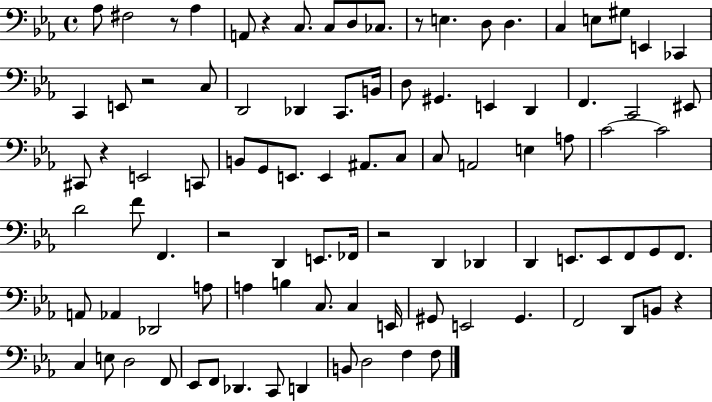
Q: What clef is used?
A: bass